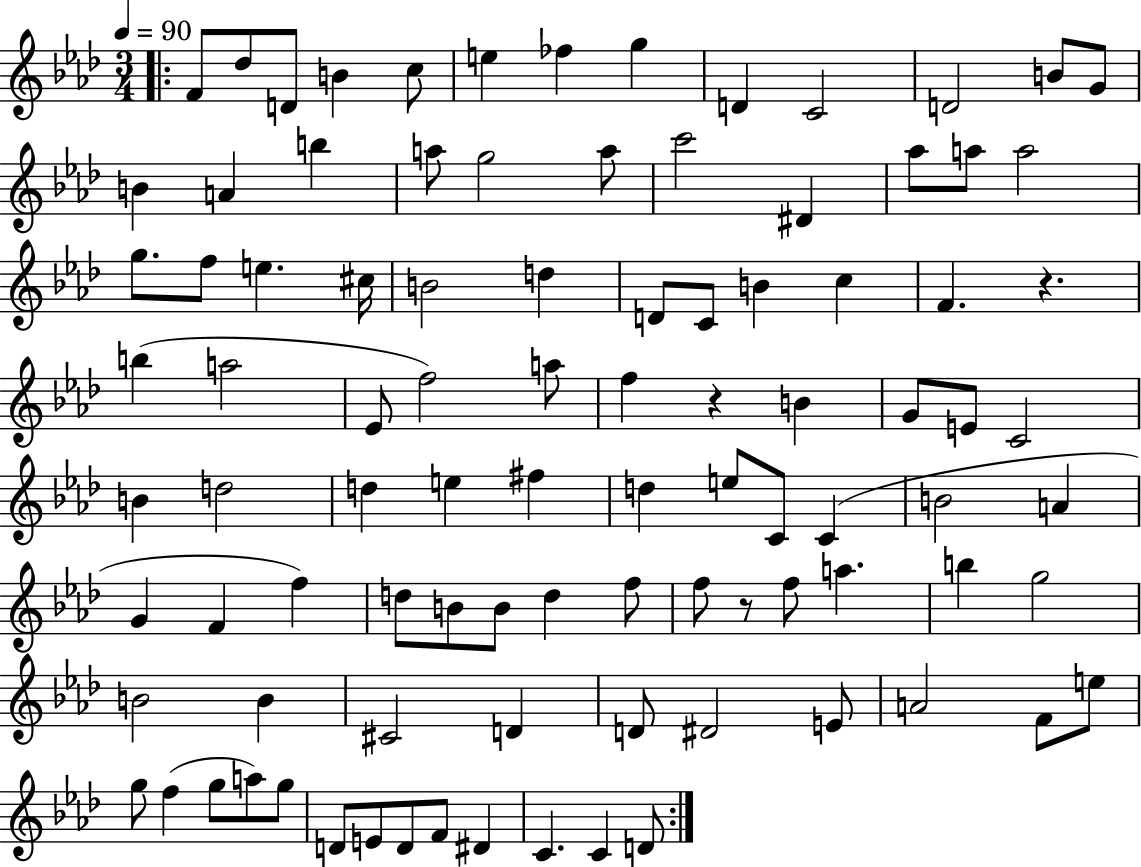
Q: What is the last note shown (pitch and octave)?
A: D4